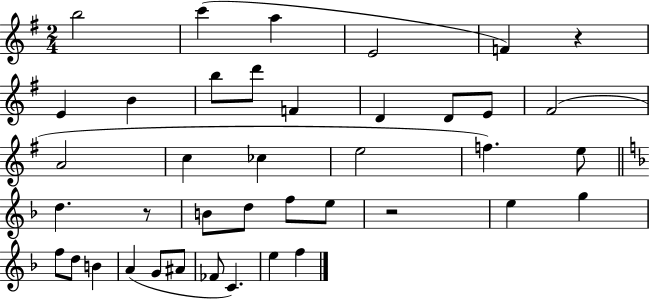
B5/h C6/q A5/q E4/h F4/q R/q E4/q B4/q B5/e D6/e F4/q D4/q D4/e E4/e F#4/h A4/h C5/q Cb5/q E5/h F5/q. E5/e D5/q. R/e B4/e D5/e F5/e E5/e R/h E5/q G5/q F5/e D5/e B4/q A4/q G4/e A#4/e Fb4/e C4/q. E5/q F5/q